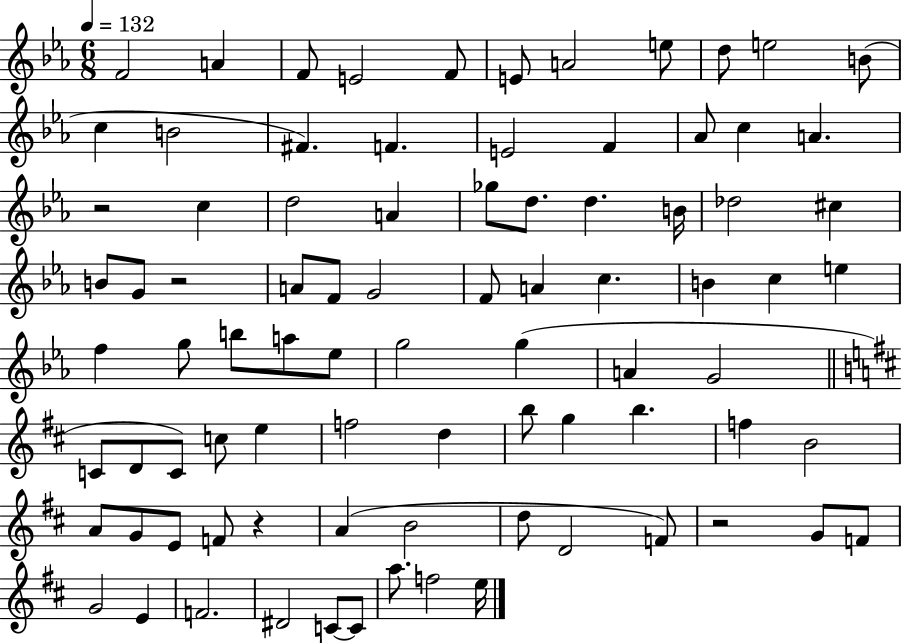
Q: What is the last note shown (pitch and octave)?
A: E5